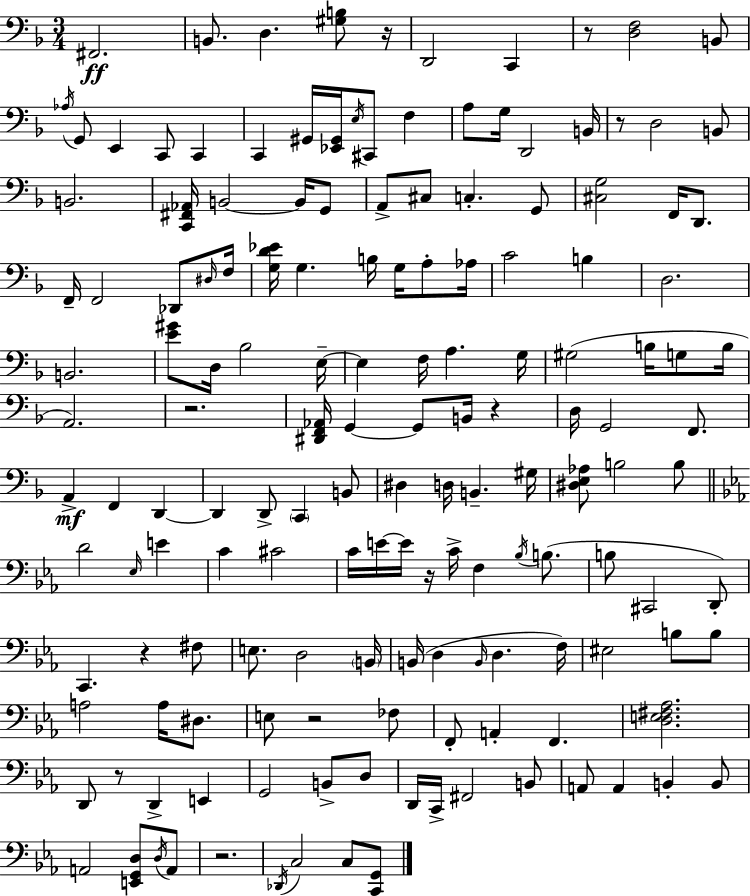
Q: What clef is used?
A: bass